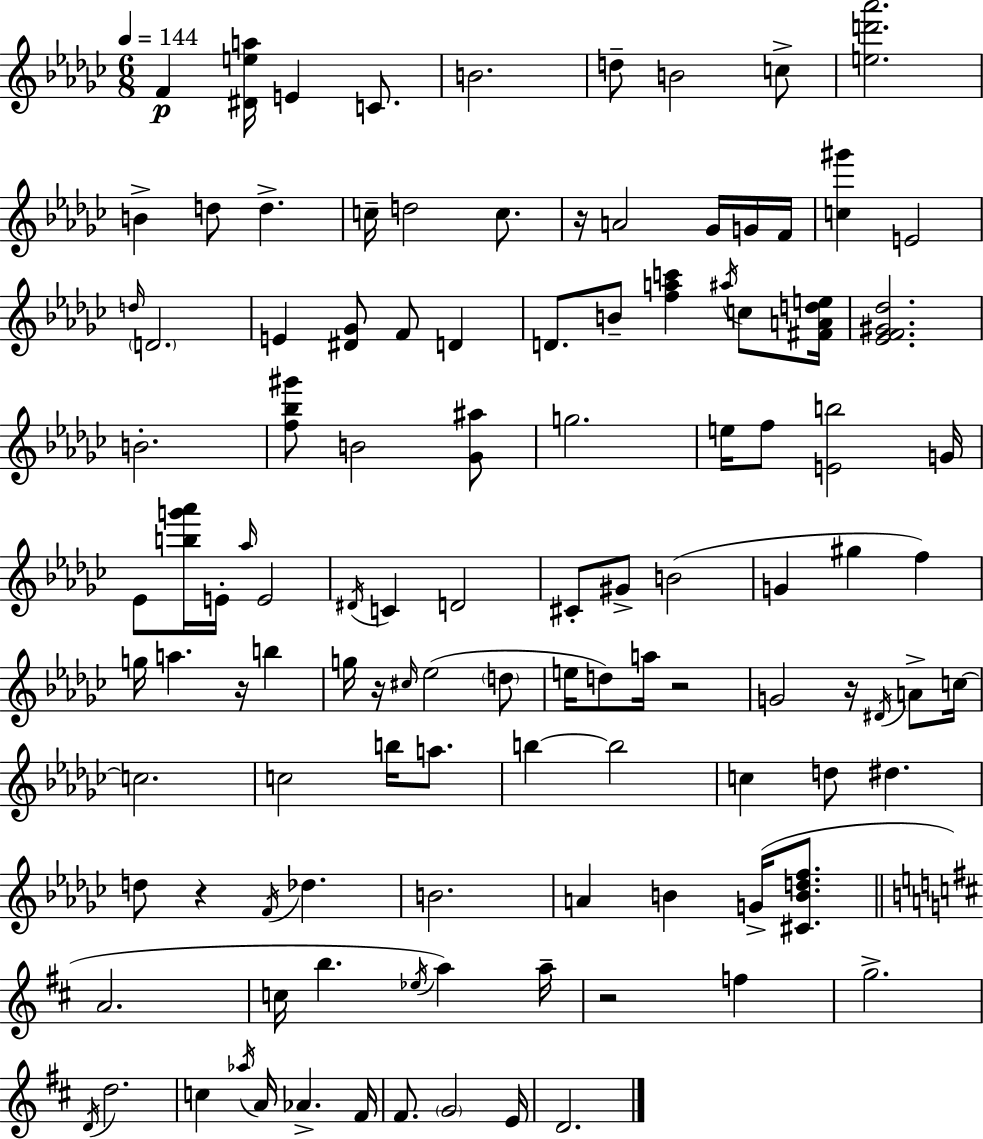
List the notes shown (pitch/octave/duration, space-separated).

F4/q [D#4,E5,A5]/s E4/q C4/e. B4/h. D5/e B4/h C5/e [E5,D6,Ab6]/h. B4/q D5/e D5/q. C5/s D5/h C5/e. R/s A4/h Gb4/s G4/s F4/s [C5,G#6]/q E4/h {D5/s} D4/h. E4/q [D#4,Gb4]/e F4/e D4/q D4/e. B4/e [F5,A5,C6]/q {A#5/s} C5/e [F#4,A4,D5,E5]/s [Eb4,F4,G#4,Db5]/h. B4/h. [F5,Bb5,G#6]/e B4/h [Gb4,A#5]/e G5/h. E5/s F5/e [E4,B5]/h G4/s Eb4/e [B5,G6,Ab6]/s E4/s {Ab5/s} E4/h {D#4/s} C4/q D4/h C#4/e G#4/e B4/h G4/q G#5/q F5/q G5/s A5/q. R/s B5/q G5/s R/s {C#5/s} Eb5/h D5/e E5/s D5/e A5/s R/h G4/h R/s {D#4/s} A4/e C5/s C5/h. C5/h B5/s A5/e. B5/q B5/h C5/q D5/e D#5/q. D5/e R/q {F4/s} Db5/q. B4/h. A4/q B4/q G4/s [C#4,B4,D5,F5]/e. A4/h. C5/s B5/q. {Eb5/s} A5/q A5/s R/h F5/q G5/h. {D4/s} D5/h. C5/q {Ab5/s} A4/s Ab4/q. F#4/s F#4/e. G4/h E4/s D4/h.